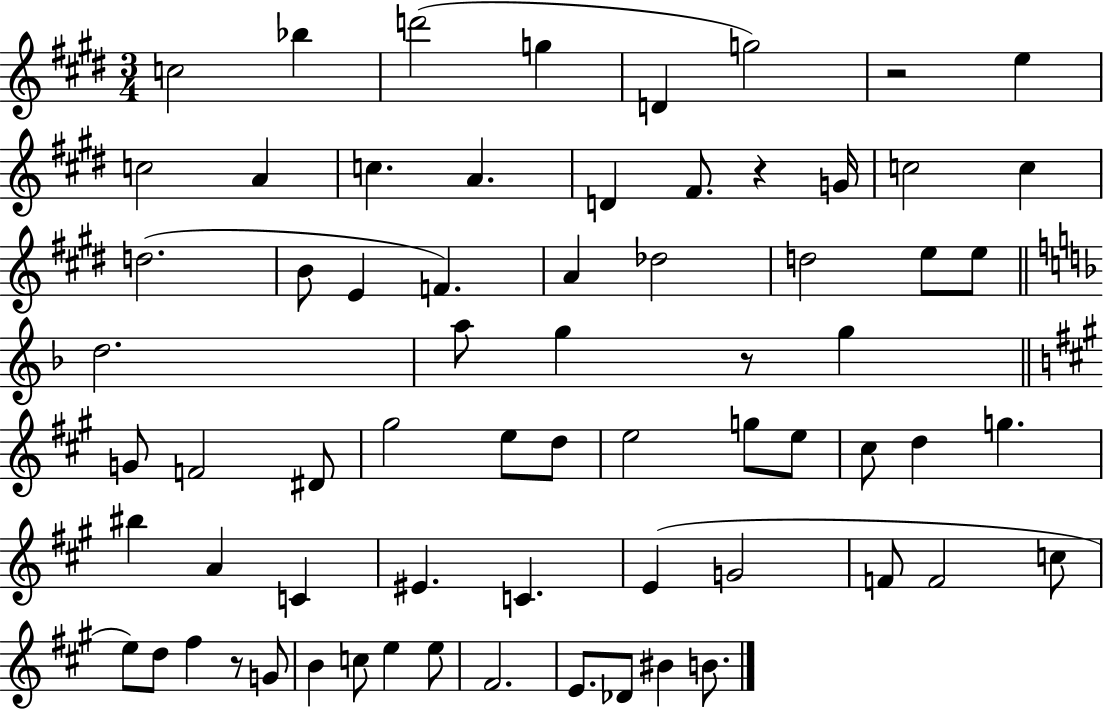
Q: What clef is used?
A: treble